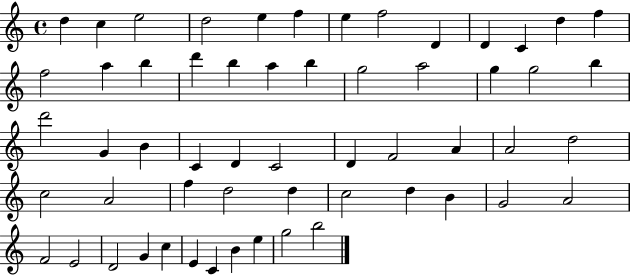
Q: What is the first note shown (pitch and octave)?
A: D5